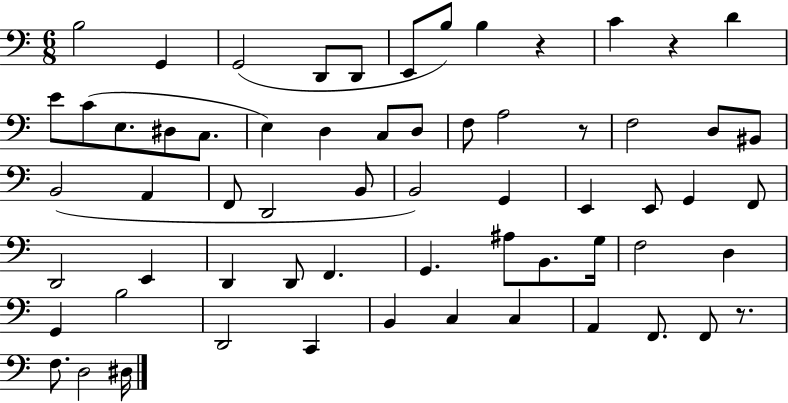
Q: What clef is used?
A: bass